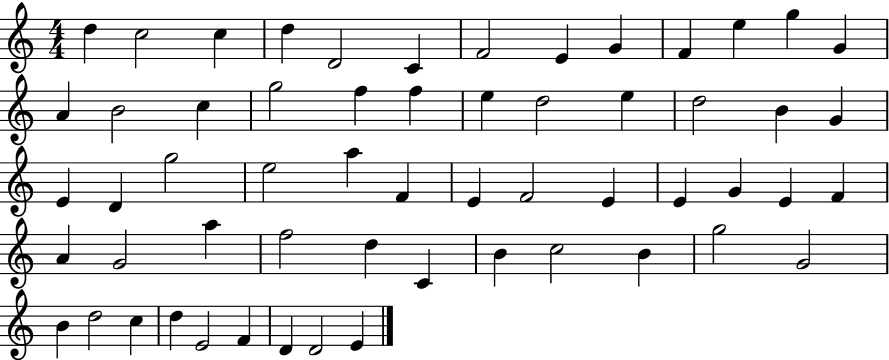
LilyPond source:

{
  \clef treble
  \numericTimeSignature
  \time 4/4
  \key c \major
  d''4 c''2 c''4 | d''4 d'2 c'4 | f'2 e'4 g'4 | f'4 e''4 g''4 g'4 | \break a'4 b'2 c''4 | g''2 f''4 f''4 | e''4 d''2 e''4 | d''2 b'4 g'4 | \break e'4 d'4 g''2 | e''2 a''4 f'4 | e'4 f'2 e'4 | e'4 g'4 e'4 f'4 | \break a'4 g'2 a''4 | f''2 d''4 c'4 | b'4 c''2 b'4 | g''2 g'2 | \break b'4 d''2 c''4 | d''4 e'2 f'4 | d'4 d'2 e'4 | \bar "|."
}